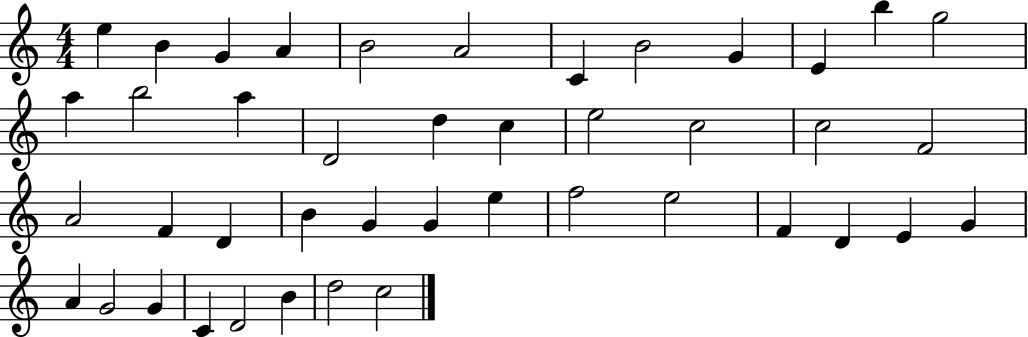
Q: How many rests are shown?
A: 0